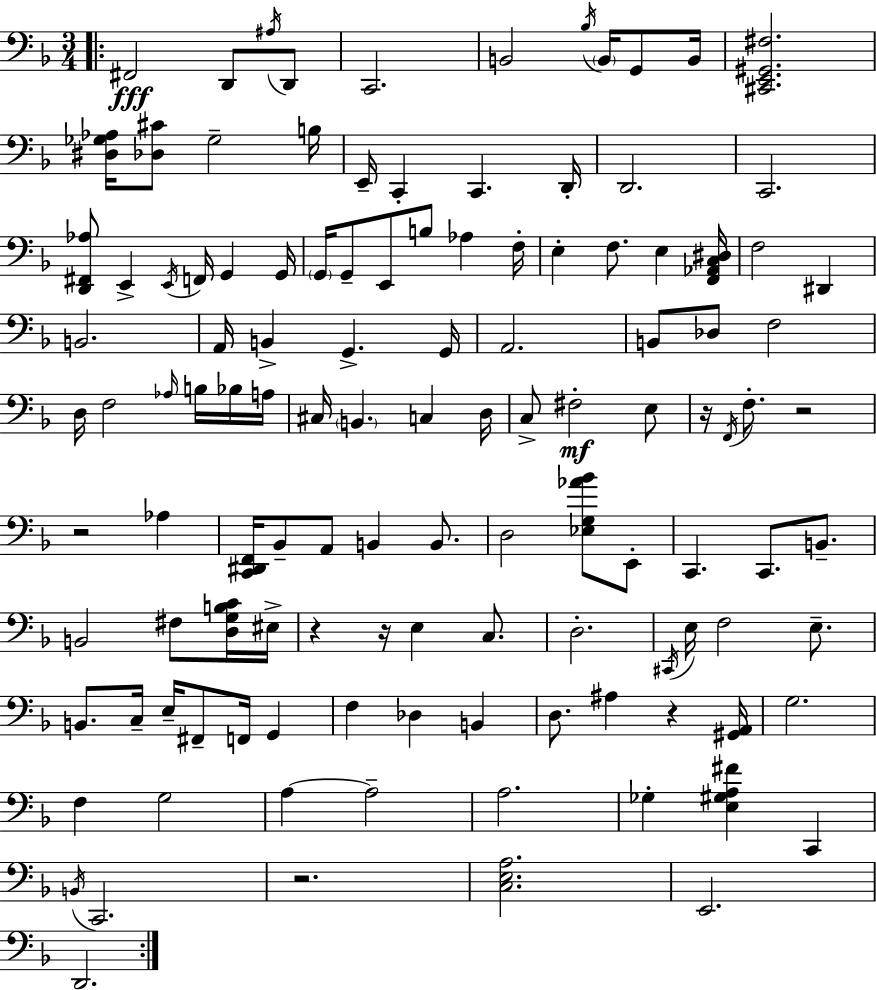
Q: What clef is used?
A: bass